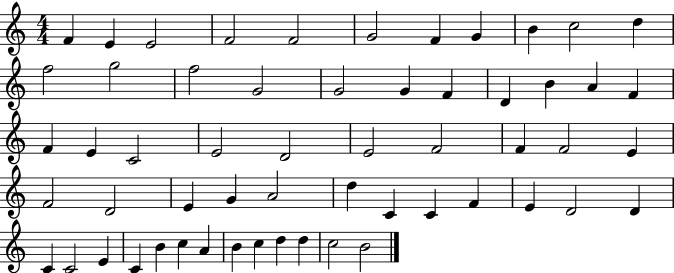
F4/q E4/q E4/h F4/h F4/h G4/h F4/q G4/q B4/q C5/h D5/q F5/h G5/h F5/h G4/h G4/h G4/q F4/q D4/q B4/q A4/q F4/q F4/q E4/q C4/h E4/h D4/h E4/h F4/h F4/q F4/h E4/q F4/h D4/h E4/q G4/q A4/h D5/q C4/q C4/q F4/q E4/q D4/h D4/q C4/q C4/h E4/q C4/q B4/q C5/q A4/q B4/q C5/q D5/q D5/q C5/h B4/h